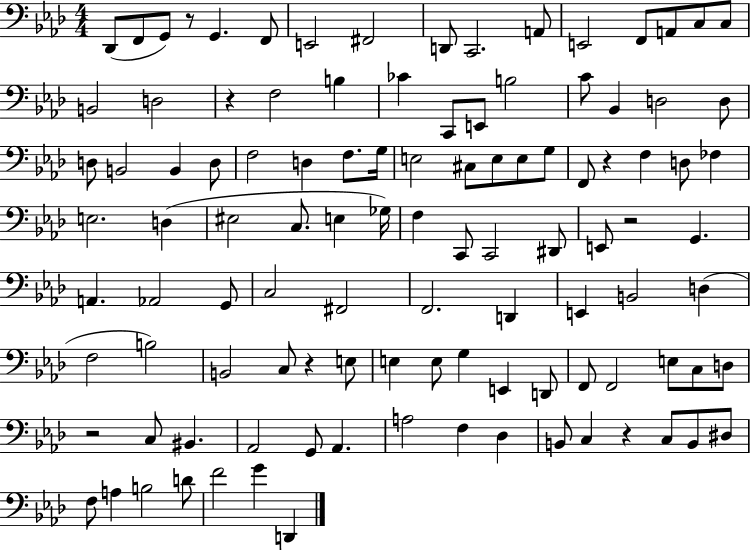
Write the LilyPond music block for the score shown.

{
  \clef bass
  \numericTimeSignature
  \time 4/4
  \key aes \major
  des,8( f,8 g,8) r8 g,4. f,8 | e,2 fis,2 | d,8 c,2. a,8 | e,2 f,8 a,8 c8 c8 | \break b,2 d2 | r4 f2 b4 | ces'4 c,8 e,8 b2 | c'8 bes,4 d2 d8 | \break d8 b,2 b,4 d8 | f2 d4 f8. g16 | e2 cis8 e8 e8 g8 | f,8 r4 f4 d8 fes4 | \break e2. d4( | eis2 c8. e4 ges16) | f4 c,8 c,2 dis,8 | e,8 r2 g,4. | \break a,4. aes,2 g,8 | c2 fis,2 | f,2. d,4 | e,4 b,2 d4( | \break f2 b2) | b,2 c8 r4 e8 | e4 e8 g4 e,4 d,8 | f,8 f,2 e8 c8 d8 | \break r2 c8 bis,4. | aes,2 g,8 aes,4. | a2 f4 des4 | b,8 c4 r4 c8 b,8 dis8 | \break f8 a4 b2 d'8 | f'2 g'4 d,4 | \bar "|."
}